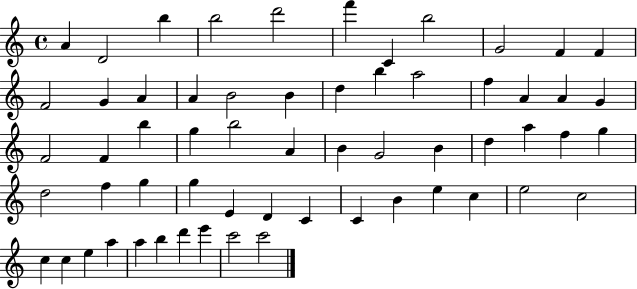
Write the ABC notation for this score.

X:1
T:
M:C
L:1/8
K:C
A2 D4 b2 | b4 d'4 | f'2 C2 b4 | G4 F2 F2 |
F4 G2 A2 | A2 B4 B2 | d2 b2 a4 | f2 A2 A2 G2 |
F4 F2 b2 | g2 b4 A2 | B2 G4 B2 | d2 a2 f2 g2 |
d4 f2 g2 | g2 E2 D2 C2 | C2 B2 e2 c2 | e4 c4 |
c2 c2 e2 a2 | a2 b2 d'2 e'2 | c'4 c'4 |]